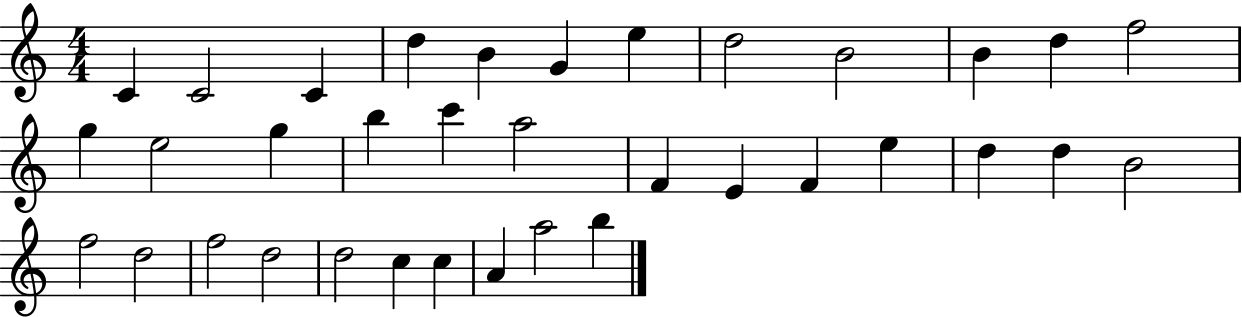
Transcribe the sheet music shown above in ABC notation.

X:1
T:
M:4/4
L:1/8
K:C
C2 C4 C2 | d2 B2 G2 e2 | d4 B4 | B2 d2 f4 |
g2 e4 g2 | b2 c'2 a4 | F2 E2 F2 e2 | d2 d2 B4 |
f4 d4 | f4 d4 | d4 c2 c2 | A2 a4 b2 |]